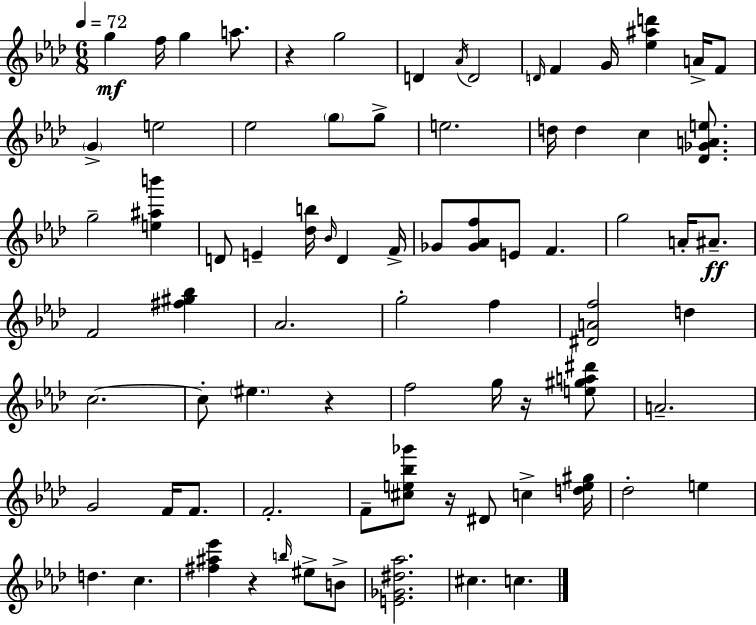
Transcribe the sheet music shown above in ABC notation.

X:1
T:
M:6/8
L:1/8
Q:1/4=72
K:Ab
!mf!g2 f/2 g2 =a3/2 | z2 g4 | =D2 {/A/2} =D4 | {=D/2} F2 G/2 [e^a=d']2 !accent!=A/2 F |
!accent!G2 =e4 | e4 g !accent!g | =e6 | =d/2 =d2 c2 [_D_G=A=e]3/2 |
!tenuto!g4 [=e^a=b']2 | =D !tenuto!=E2 [_d=b]/2 {_B/2} =D2 !accent!F/2 | _G [_GAf] =E F3 | g4 .=A/2 !ff!!tenuto!^A3/2 |
F4 [^f^gb]2 | A6 | .g4 f2 | [^D=Af]4 =d2 |
c6- | .c ^e3 z2 | f4 g/2 z/2 [=e^g=a^d'] | !tenuto!=A6 |
G4 F/2 F3/2 | .F6 | !tenuto!F [^c=eb_g'] z/2 ^D !accent!=c2 [=d=e^g]/2 | .d4 =e2 |
=d3 c3 | [^f^ae']2 z2 {=b/2} !accent!^e !accent!=B | [=E_G^da]6 | ^c3 =c3 |]